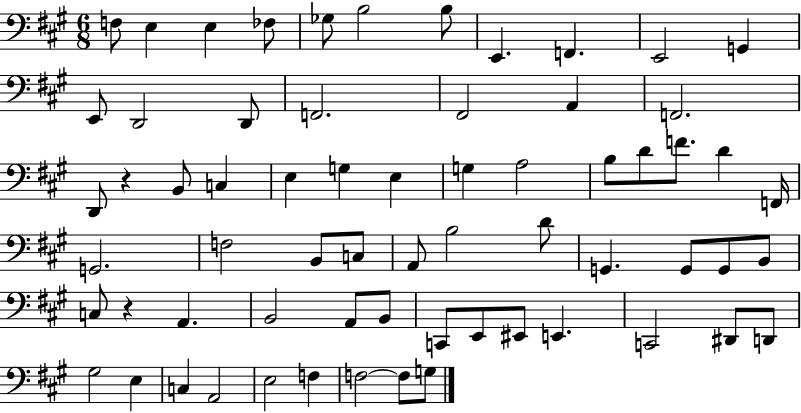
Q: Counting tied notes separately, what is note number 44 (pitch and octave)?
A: A2